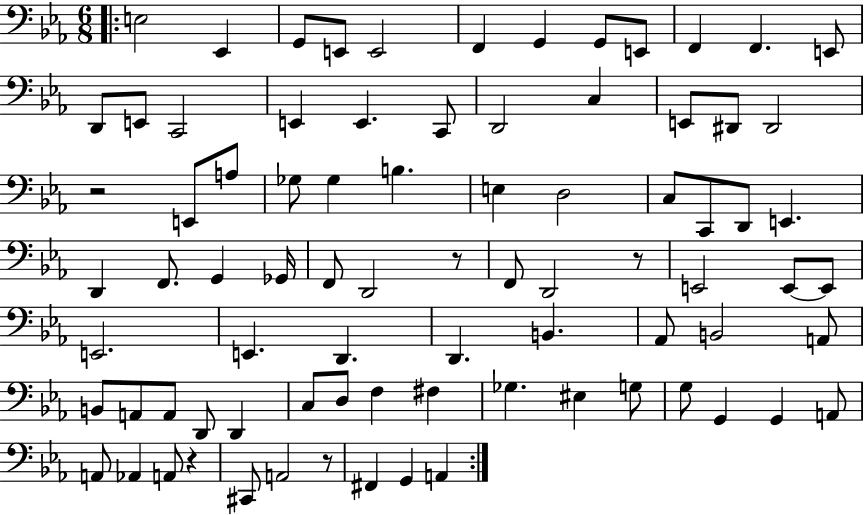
E3/h Eb2/q G2/e E2/e E2/h F2/q G2/q G2/e E2/e F2/q F2/q. E2/e D2/e E2/e C2/h E2/q E2/q. C2/e D2/h C3/q E2/e D#2/e D#2/h R/h E2/e A3/e Gb3/e Gb3/q B3/q. E3/q D3/h C3/e C2/e D2/e E2/q. D2/q F2/e. G2/q Gb2/s F2/e D2/h R/e F2/e D2/h R/e E2/h E2/e E2/e E2/h. E2/q. D2/q. D2/q. B2/q. Ab2/e B2/h A2/e B2/e A2/e A2/e D2/e D2/q C3/e D3/e F3/q F#3/q Gb3/q. E#3/q G3/e G3/e G2/q G2/q A2/e A2/e Ab2/q A2/e R/q C#2/e A2/h R/e F#2/q G2/q A2/q